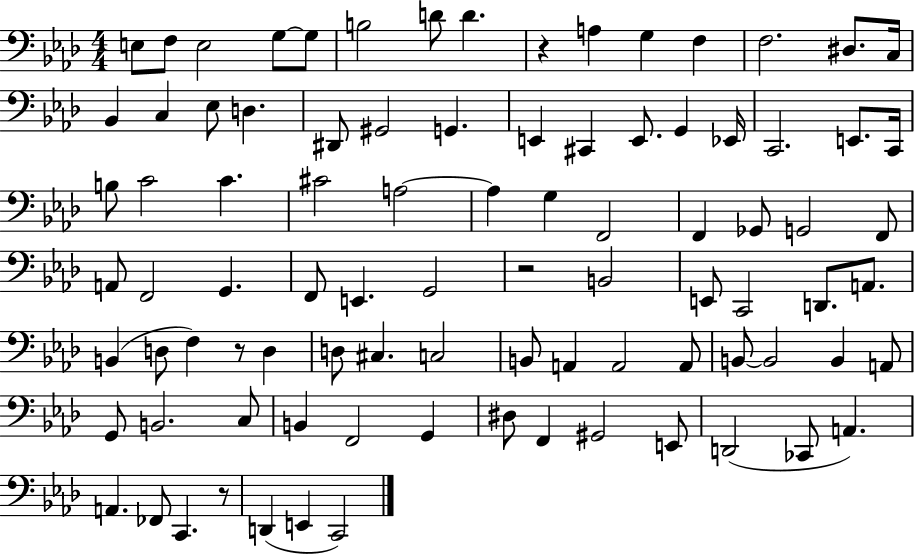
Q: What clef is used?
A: bass